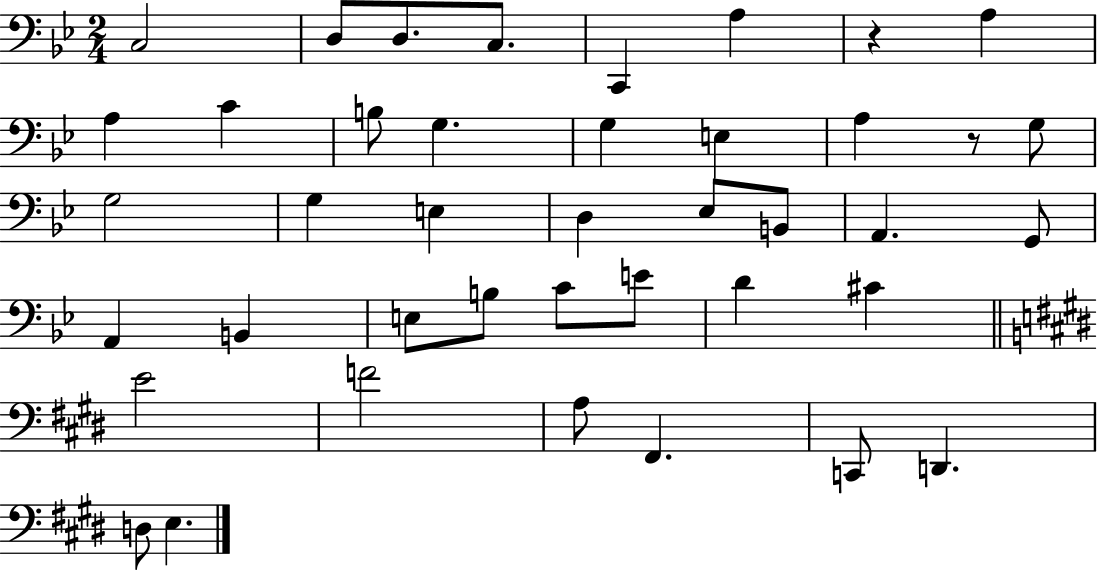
C3/h D3/e D3/e. C3/e. C2/q A3/q R/q A3/q A3/q C4/q B3/e G3/q. G3/q E3/q A3/q R/e G3/e G3/h G3/q E3/q D3/q Eb3/e B2/e A2/q. G2/e A2/q B2/q E3/e B3/e C4/e E4/e D4/q C#4/q E4/h F4/h A3/e F#2/q. C2/e D2/q. D3/e E3/q.